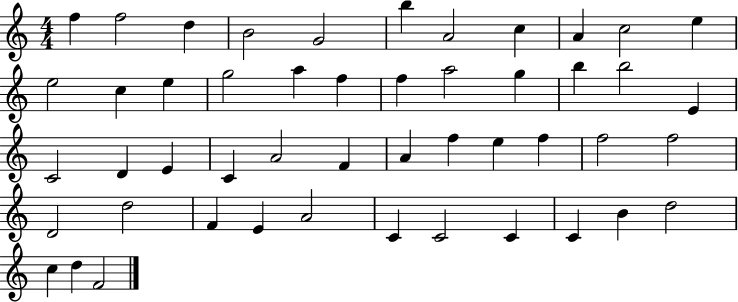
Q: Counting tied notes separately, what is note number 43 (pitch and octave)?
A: C4